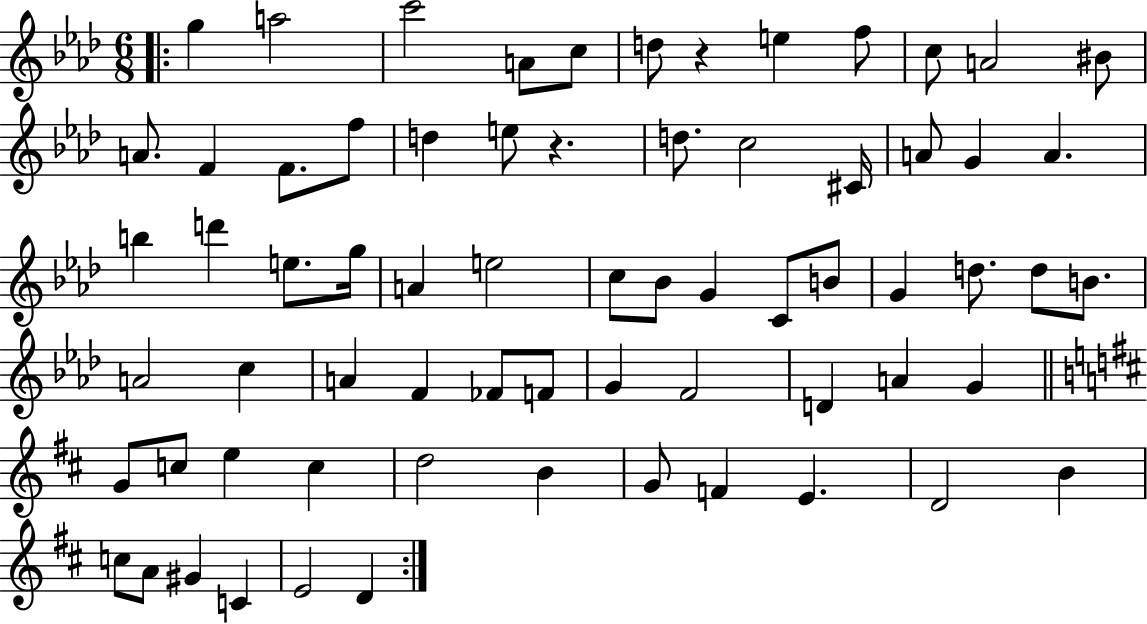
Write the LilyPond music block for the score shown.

{
  \clef treble
  \numericTimeSignature
  \time 6/8
  \key aes \major
  \repeat volta 2 { \bar ".|:" g''4 a''2 | c'''2 a'8 c''8 | d''8 r4 e''4 f''8 | c''8 a'2 bis'8 | \break a'8. f'4 f'8. f''8 | d''4 e''8 r4. | d''8. c''2 cis'16 | a'8 g'4 a'4. | \break b''4 d'''4 e''8. g''16 | a'4 e''2 | c''8 bes'8 g'4 c'8 b'8 | g'4 d''8. d''8 b'8. | \break a'2 c''4 | a'4 f'4 fes'8 f'8 | g'4 f'2 | d'4 a'4 g'4 | \break \bar "||" \break \key b \minor g'8 c''8 e''4 c''4 | d''2 b'4 | g'8 f'4 e'4. | d'2 b'4 | \break c''8 a'8 gis'4 c'4 | e'2 d'4 | }
}